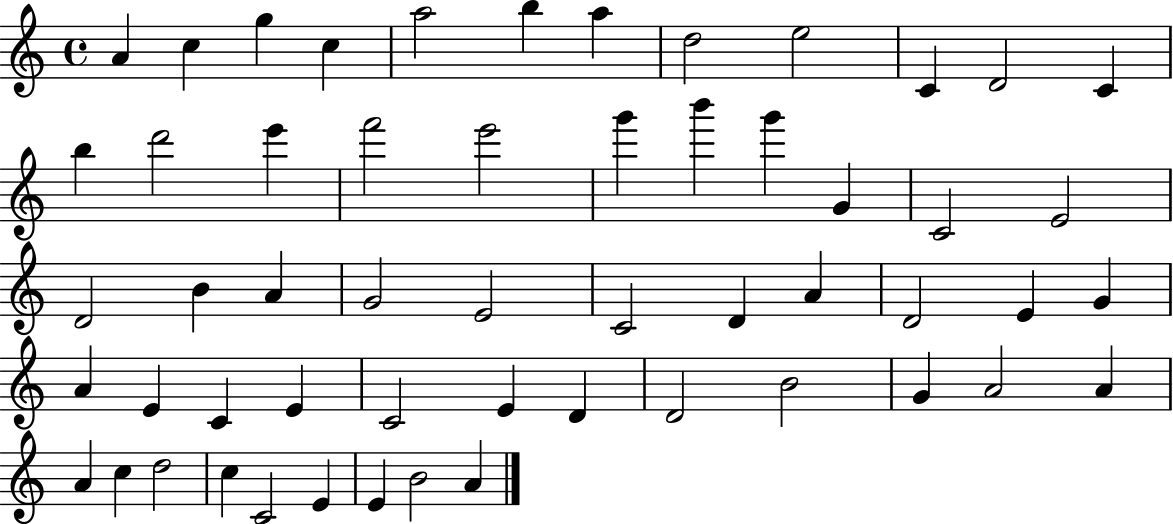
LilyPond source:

{
  \clef treble
  \time 4/4
  \defaultTimeSignature
  \key c \major
  a'4 c''4 g''4 c''4 | a''2 b''4 a''4 | d''2 e''2 | c'4 d'2 c'4 | \break b''4 d'''2 e'''4 | f'''2 e'''2 | g'''4 b'''4 g'''4 g'4 | c'2 e'2 | \break d'2 b'4 a'4 | g'2 e'2 | c'2 d'4 a'4 | d'2 e'4 g'4 | \break a'4 e'4 c'4 e'4 | c'2 e'4 d'4 | d'2 b'2 | g'4 a'2 a'4 | \break a'4 c''4 d''2 | c''4 c'2 e'4 | e'4 b'2 a'4 | \bar "|."
}